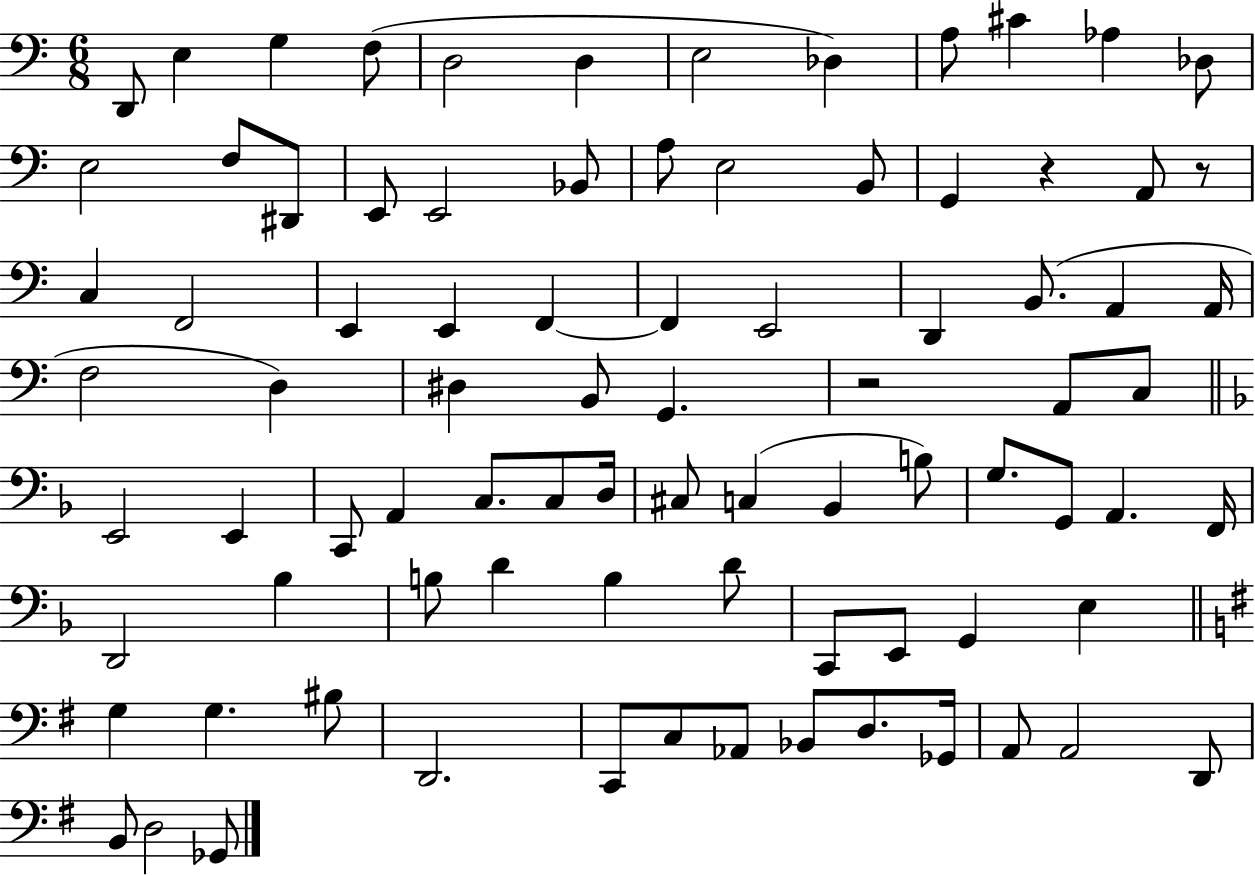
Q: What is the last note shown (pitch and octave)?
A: Gb2